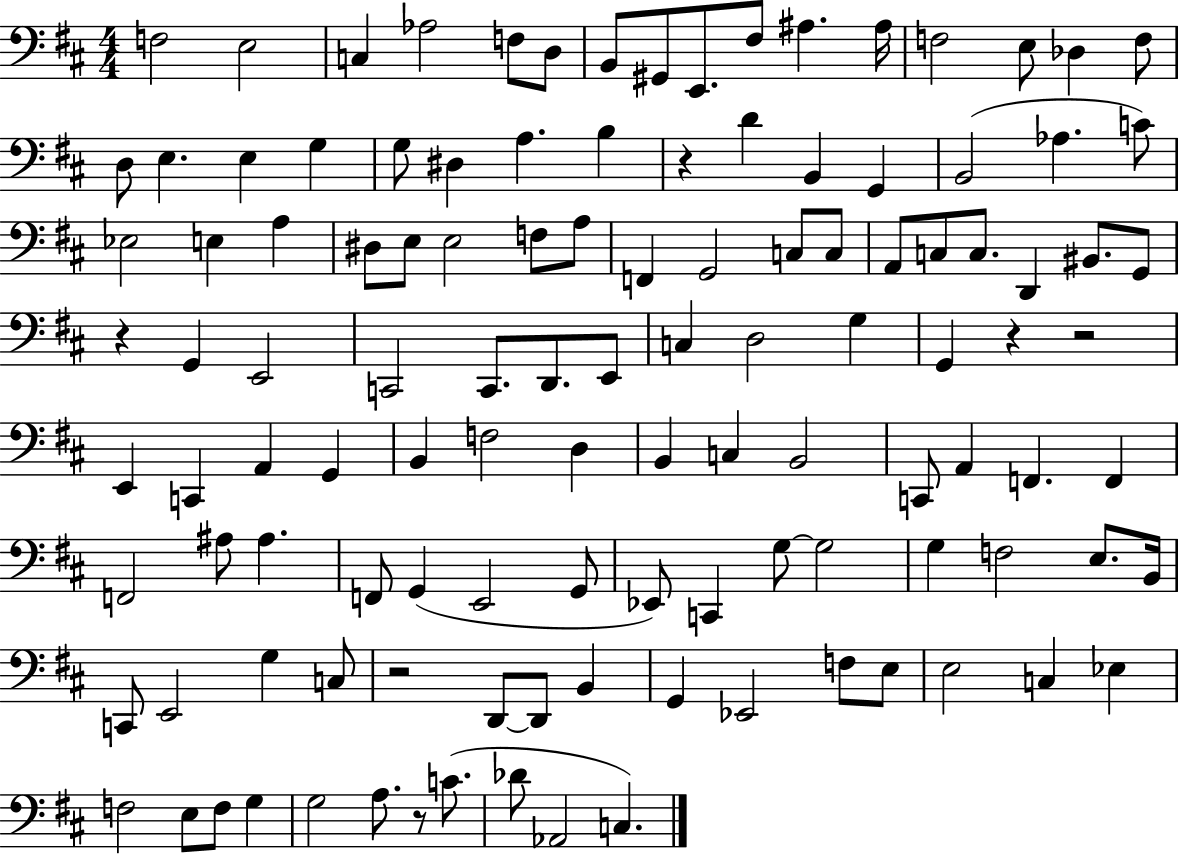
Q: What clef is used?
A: bass